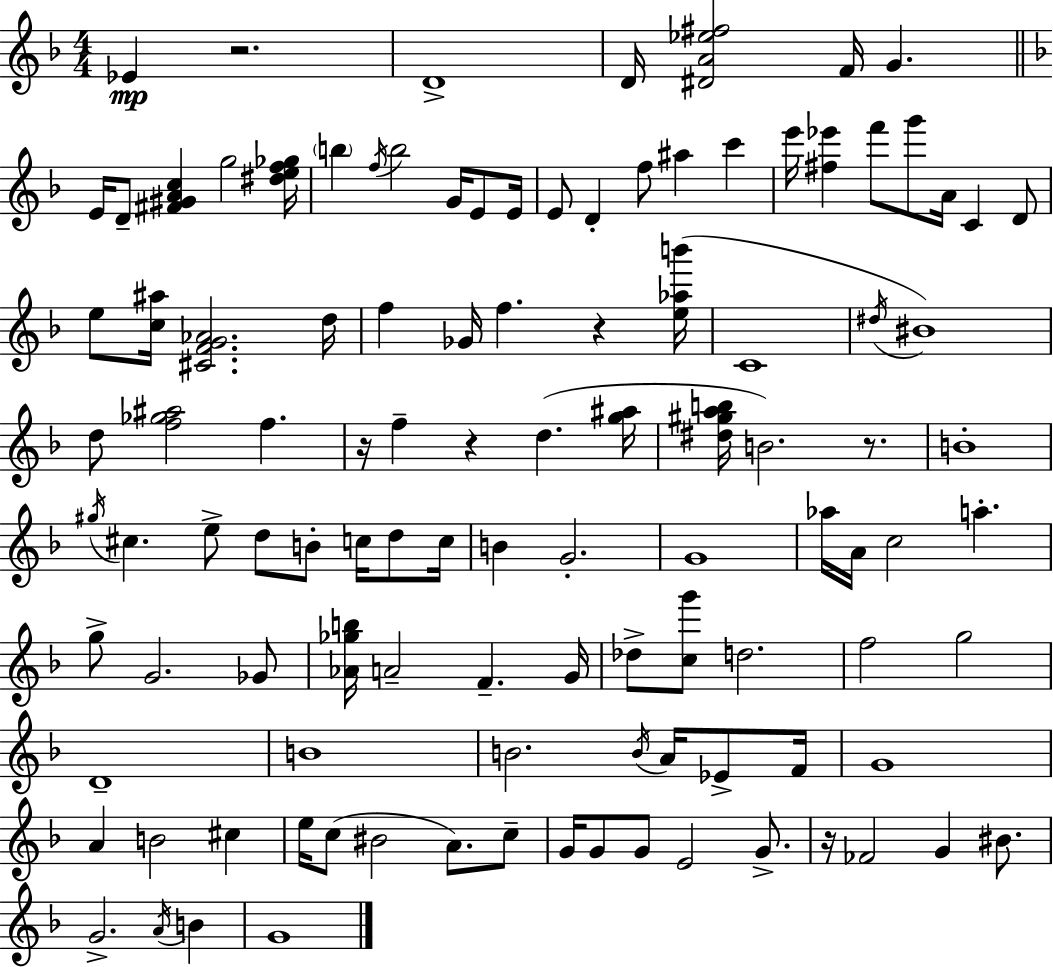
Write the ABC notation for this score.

X:1
T:
M:4/4
L:1/8
K:Dm
!mp!_E2 z6 | !accent!D8 | D/2 [^DA_e^f]4 =F/2 G3 ||
K:Dm
E/2 !tenuto!D [^F^GAc]2 =g4 [^de=f_g]/2 | =b2 {/f/2} =b4 G/2 E E/2 | E .D2 f ^a2 c'2 | e'/2 [^f_e']2 =f' g' A/2 C2 D |
e [c^a]/2 [^CFG_A]6 d/2 | f2 _G/2 f3 z2 ([e_a=b']/2 | C8 | {/^d/2} ^B8) |
d [f_g^a]4 f3 | z/2 !tenuto!f2 z2 (d3 [g^a]/2 | [^d^ga=b]/2 =B6) z3/2 | .=B8 |
{/^g/2} ^c3 !accent!e d .=B =c/2 d =c/2 | =B2 .G6 | G8 | _a/2 =A/2 c4 .=a3 |
!accent!g G6 _G | [_A_g=b]/2 !tenuto!=A4 !tenuto!F3 =G/2 | !accent!_d [cg'] =d6 | f4 g4 |
!tenuto!D8 | =B8 | =B6 {/=B/2} A/2 !accent!_E F/2 | G8 |
A2 =B4 ^c2 | e/2 (c ^B4 A3/2) !tenuto!c | G/2 G G E4 !accent!G3/2 | z/2 _F4 G2 ^B3/2 |
!accent!G6 {/A/2} =B2 | G8 |]